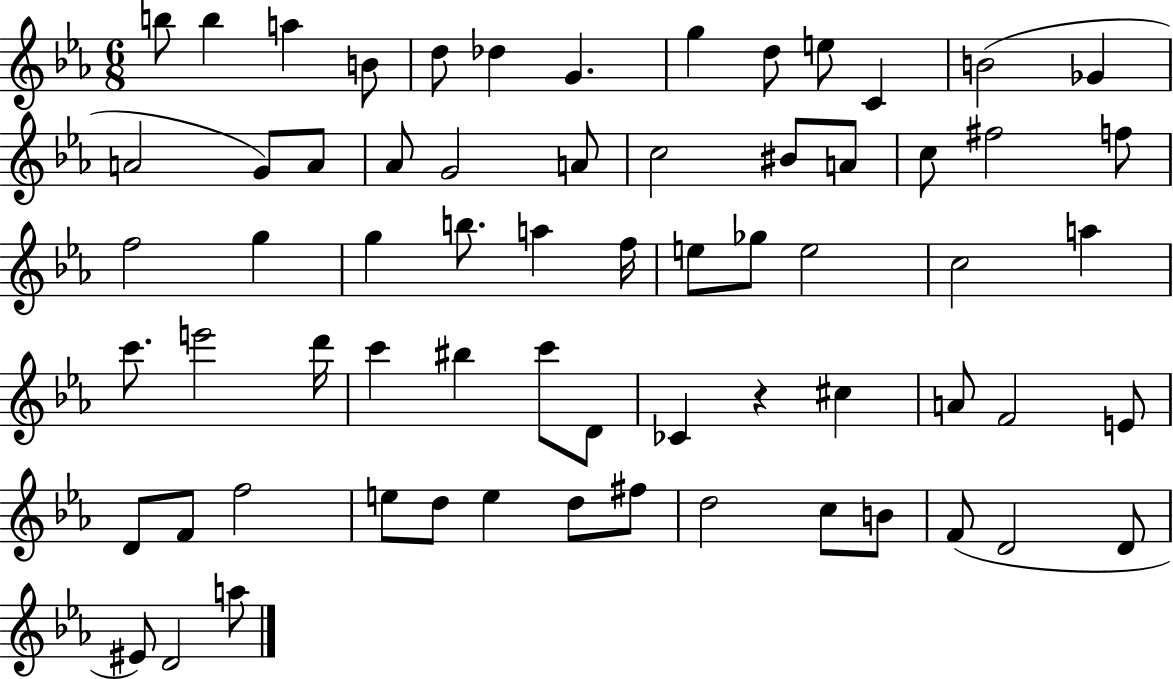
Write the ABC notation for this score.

X:1
T:
M:6/8
L:1/8
K:Eb
=b =b2 =a2 =B | d _d2 G3 | g2 d =e C2 | (=B4 _G2 |
=A4 G) =A | A G4 =A | c4 ^B =A | c ^f4 =f |
f4 g2 | g2 =b3/2 =a2 f/2 | =e _g =e4 | c4 =a2 |
c'3/2 =e'4 d'/2 | c'2 ^b2 c' D | _C2 z2 ^c2 | =A F4 =E |
D F f4 | =e d =e2 d ^f | d4 c =B | (F D4 D |
^E) D4 =a |]